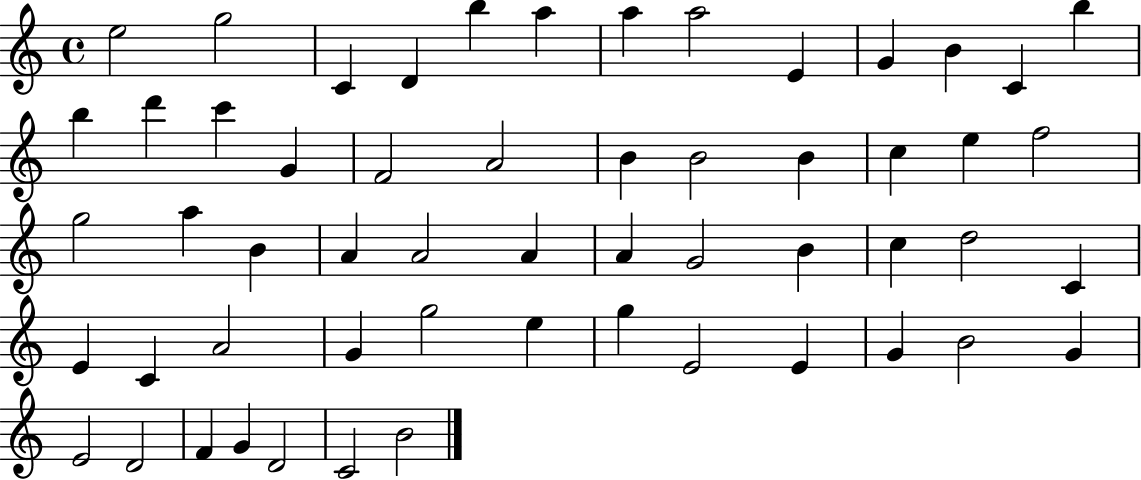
E5/h G5/h C4/q D4/q B5/q A5/q A5/q A5/h E4/q G4/q B4/q C4/q B5/q B5/q D6/q C6/q G4/q F4/h A4/h B4/q B4/h B4/q C5/q E5/q F5/h G5/h A5/q B4/q A4/q A4/h A4/q A4/q G4/h B4/q C5/q D5/h C4/q E4/q C4/q A4/h G4/q G5/h E5/q G5/q E4/h E4/q G4/q B4/h G4/q E4/h D4/h F4/q G4/q D4/h C4/h B4/h